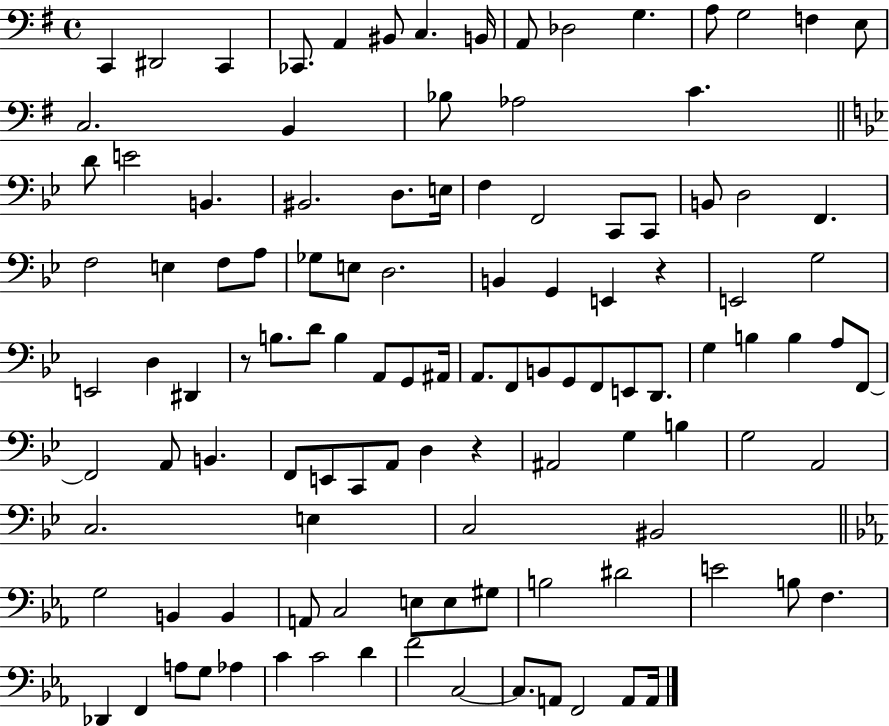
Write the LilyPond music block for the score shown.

{
  \clef bass
  \time 4/4
  \defaultTimeSignature
  \key g \major
  c,4 dis,2 c,4 | ces,8. a,4 bis,8 c4. b,16 | a,8 des2 g4. | a8 g2 f4 e8 | \break c2. b,4 | bes8 aes2 c'4. | \bar "||" \break \key g \minor d'8 e'2 b,4. | bis,2. d8. e16 | f4 f,2 c,8 c,8 | b,8 d2 f,4. | \break f2 e4 f8 a8 | ges8 e8 d2. | b,4 g,4 e,4 r4 | e,2 g2 | \break e,2 d4 dis,4 | r8 b8. d'8 b4 a,8 g,8 ais,16 | a,8. f,8 b,8 g,8 f,8 e,8 d,8. | g4 b4 b4 a8 f,8~ | \break f,2 a,8 b,4. | f,8 e,8 c,8 a,8 d4 r4 | ais,2 g4 b4 | g2 a,2 | \break c2. e4 | c2 bis,2 | \bar "||" \break \key c \minor g2 b,4 b,4 | a,8 c2 e8 e8 gis8 | b2 dis'2 | e'2 b8 f4. | \break des,4 f,4 a8 g8 aes4 | c'4 c'2 d'4 | f'2 c2~ | c8. a,8 f,2 a,8 a,16 | \break \bar "|."
}